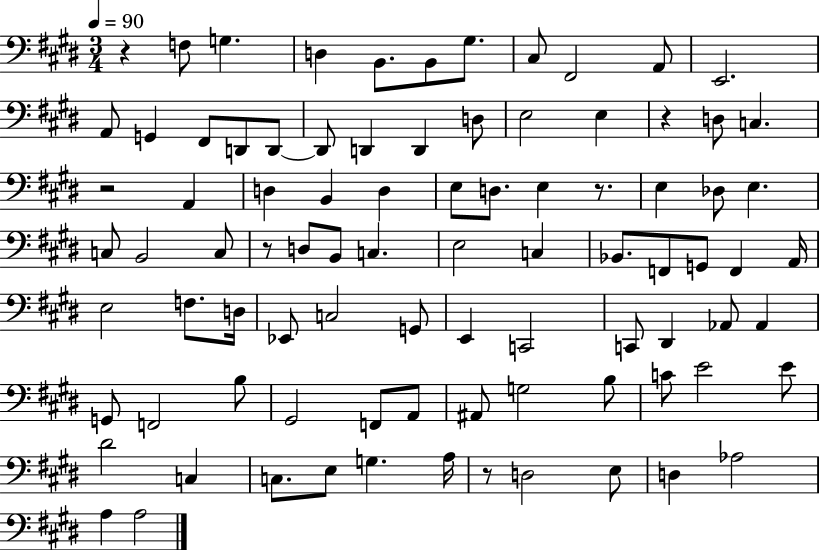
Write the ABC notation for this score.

X:1
T:
M:3/4
L:1/8
Q:1/4=90
K:E clef=bass
z2 =F, =G,3 | =D,2 B,,3/2 B,, G,3/2 | C, F,,4 A,, | E,,6 |
A,, =G,,2 F,, =D,, =D,,- | =D,, =D,,2 =D,,2 =D, | E,4 E,2 | z2 =D, =C,3 |
z4 A,,2 | =D,2 B,,2 =D,2 | E, =D,3/2 E,2 z3/2 | E,2 _D, E,3 |
=C, B,,4 =C, | z =D, B,, =C,3 | E,4 =C,2 | _B,,3/2 =F,, =G,, =F,,2 A,,/2 |
E,4 =F,3/2 =D,/2 | _E,, =C,4 =G,, | E,,2 =C,,4 | =C,, D,,2 _A,, _A,,2 |
=G,, =F,,4 B, | G,,4 =F,, A,, | ^A,, =G,4 B, | =C E4 E |
D4 =C,2 | =C,3/2 E, =G,3 A,/2 | z =D,4 E, | =D,2 _A,4 |
A,2 A,4 |]